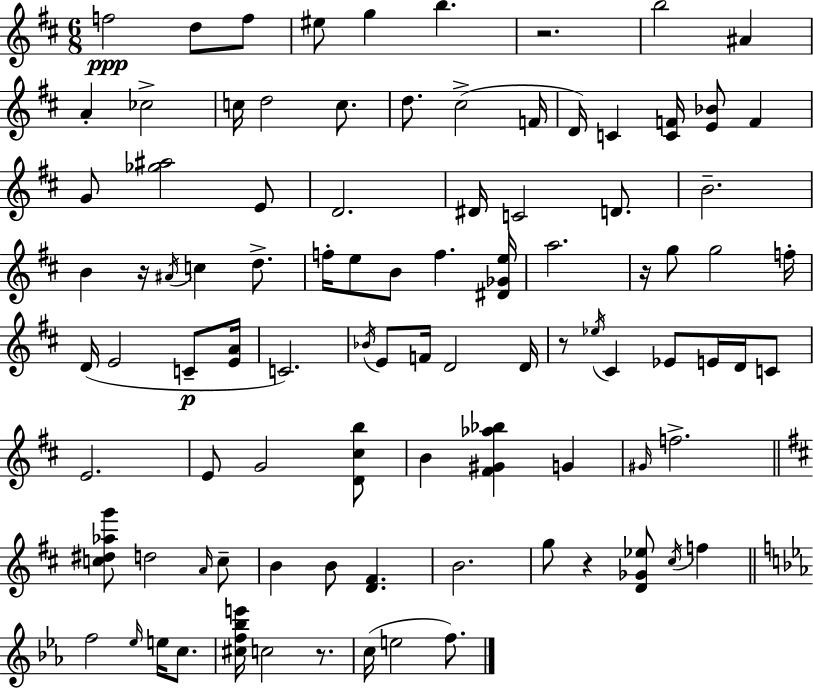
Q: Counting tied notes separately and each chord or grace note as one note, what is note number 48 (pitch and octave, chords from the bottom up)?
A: Bb4